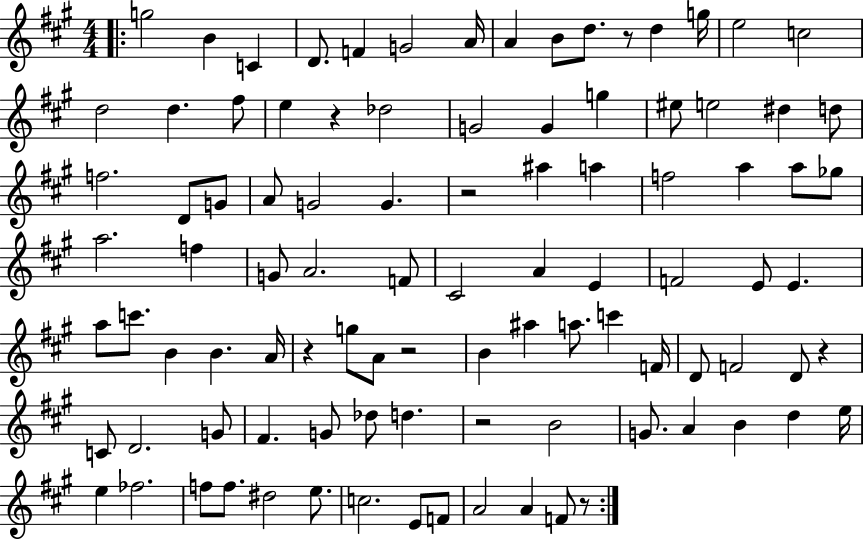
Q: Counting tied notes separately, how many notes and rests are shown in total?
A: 97